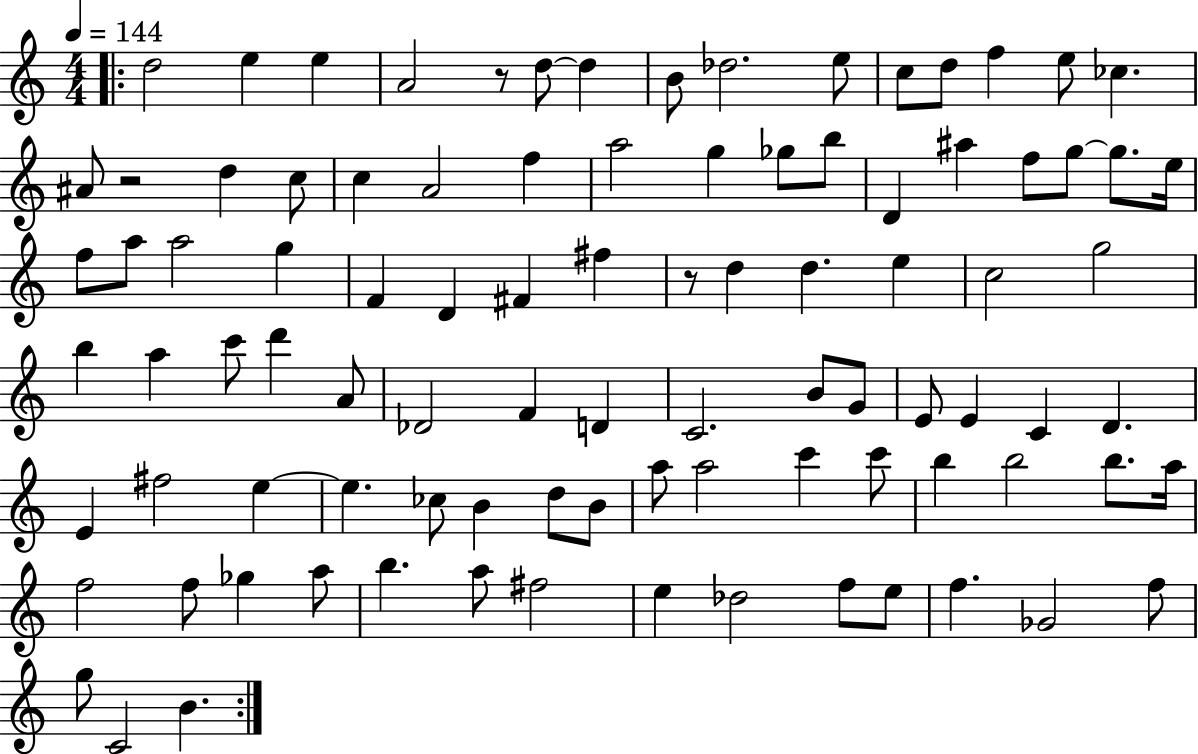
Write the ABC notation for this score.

X:1
T:
M:4/4
L:1/8
Q:1/4=144
K:C
|: d4 e2 e2 | A4 z d- d2 | B _d6 e | c d f2 e _c3 |
^A z4 d2 c | c2 A4 f2 | a4 g2 _g b | D2 ^a2 f g- g3/2 e/2 |
f a a4 g2 | F2 D2 ^F2 ^f2 | z d2 d3 e2 | c4 g4 |
b2 a2 c' d'2 A | _D4 F2 =D2 | C6 B G | E E2 C2 D3 |
E2 ^f4 e2- | e3 _c B2 d B | a a4 c'2 c' | b2 b4 b3/2 a/2 |
f4 f _g2 a | b3 a ^f4 | e2 _d4 f e | f3 _G4 f |
g C4 B3 :|